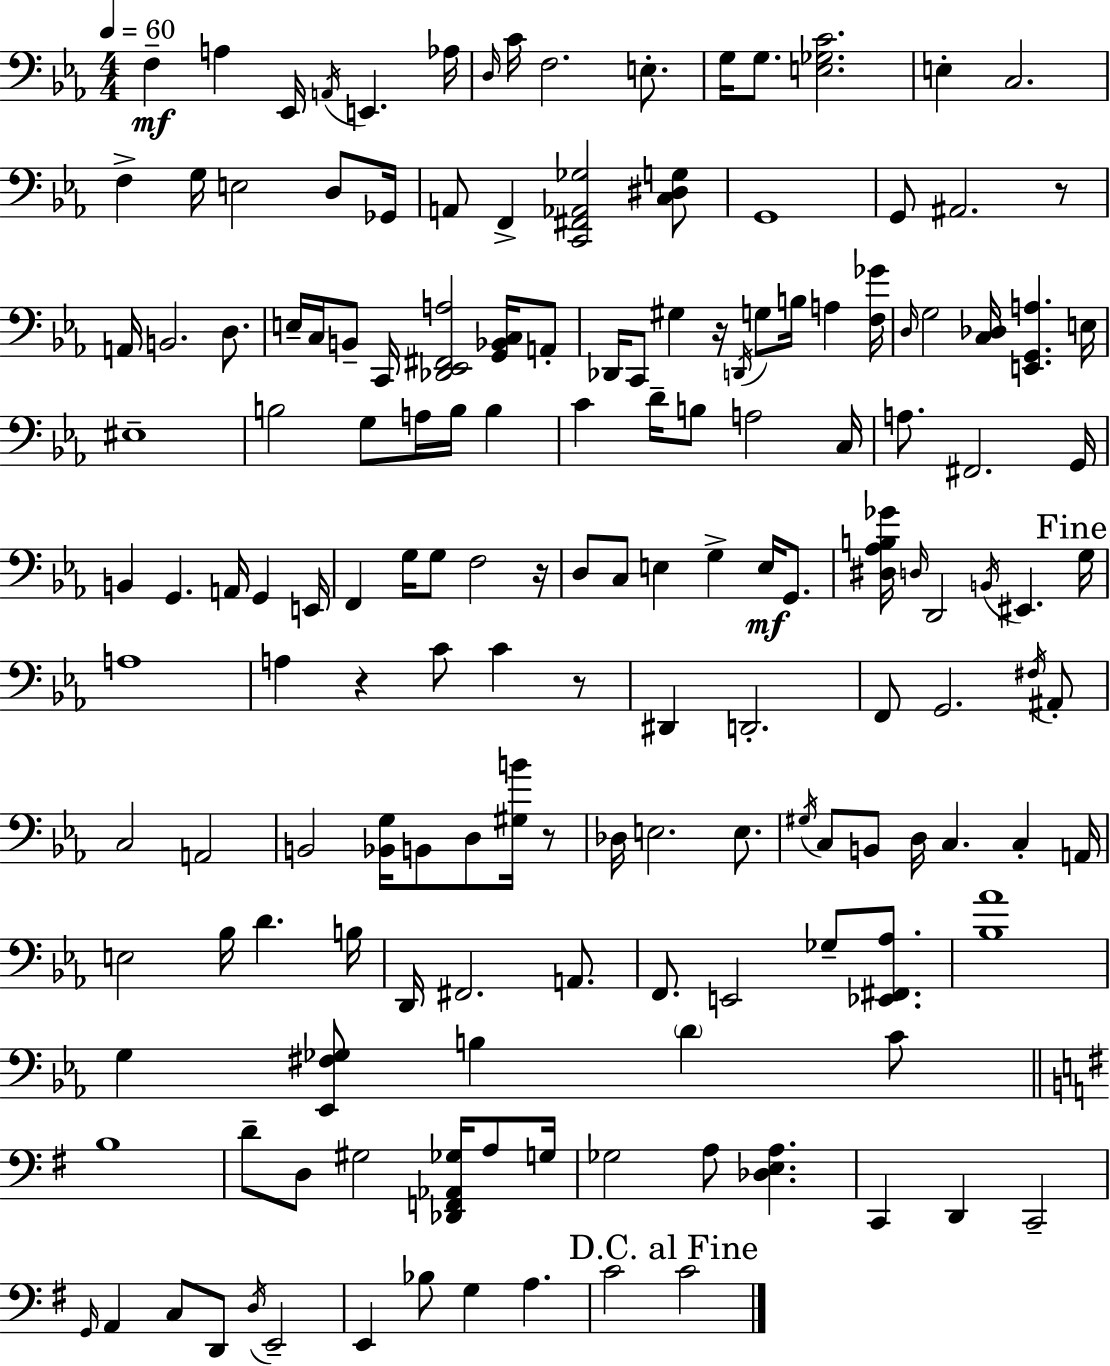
F3/q A3/q Eb2/s {A2/s} E2/q. Ab3/s {D3/s} C4/s F3/h. E3/e. G3/s G3/e. [E3,Gb3,C4]/h. E3/q C3/h. F3/q G3/s E3/h D3/e Gb2/s A2/e F2/q [C2,F#2,Ab2,Gb3]/h [C3,D#3,G3]/e G2/w G2/e A#2/h. R/e A2/s B2/h. D3/e. E3/s C3/s B2/e C2/s [Db2,Eb2,F#2,A3]/h [G2,Bb2,C3]/s A2/e Db2/s C2/e G#3/q R/s {D2/s} G3/e B3/s A3/q [F3,Gb4]/s {D3/s} G3/h [C3,Db3]/s [E2,G2,A3]/q. E3/s E#3/w B3/h G3/e A3/s B3/s B3/q C4/q D4/s B3/e A3/h C3/s A3/e. F#2/h. G2/s B2/q G2/q. A2/s G2/q E2/s F2/q G3/s G3/e F3/h R/s D3/e C3/e E3/q G3/q E3/s G2/e. [D#3,Ab3,B3,Gb4]/s {D3/s} D2/h {B2/s} E#2/q. G3/s A3/w A3/q R/q C4/e C4/q R/e D#2/q D2/h. F2/e G2/h. {F#3/s} A#2/e C3/h A2/h B2/h [Bb2,G3]/s B2/e D3/e [G#3,B4]/s R/e Db3/s E3/h. E3/e. {G#3/s} C3/e B2/e D3/s C3/q. C3/q A2/s E3/h Bb3/s D4/q. B3/s D2/s F#2/h. A2/e. F2/e. E2/h Gb3/e [Eb2,F#2,Ab3]/e. [Bb3,Ab4]/w G3/q [Eb2,F#3,Gb3]/e B3/q D4/q C4/e B3/w D4/e D3/e G#3/h [Db2,F2,Ab2,Gb3]/s A3/e G3/s Gb3/h A3/e [Db3,E3,A3]/q. C2/q D2/q C2/h {G2/s} A2/q C3/e D2/e {D3/s} E2/h E2/q Bb3/e G3/q A3/q. C4/h C4/h